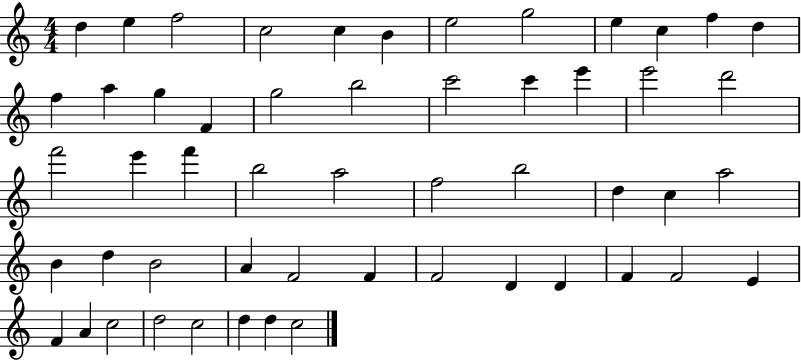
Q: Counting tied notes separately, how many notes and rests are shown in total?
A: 53